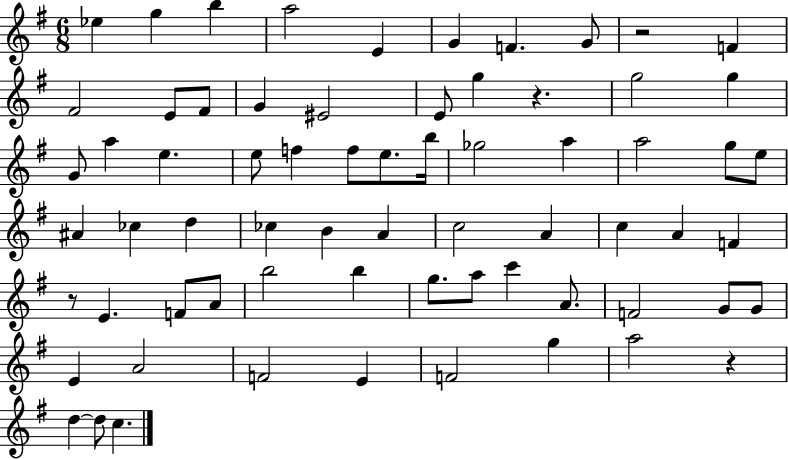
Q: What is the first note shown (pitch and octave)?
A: Eb5